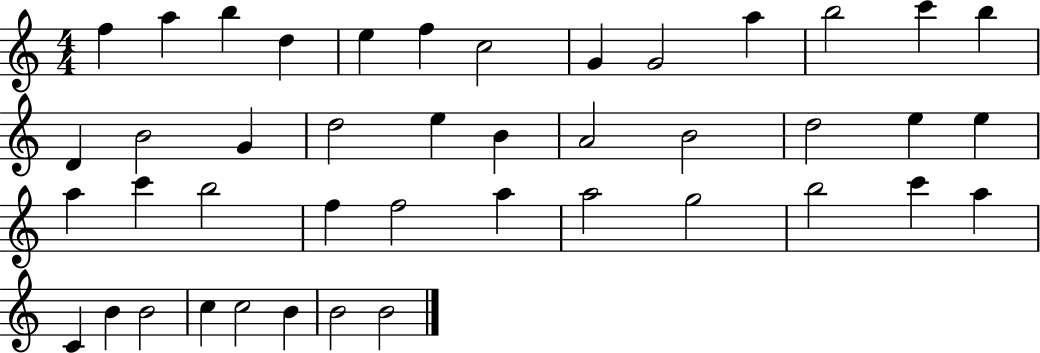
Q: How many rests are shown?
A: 0